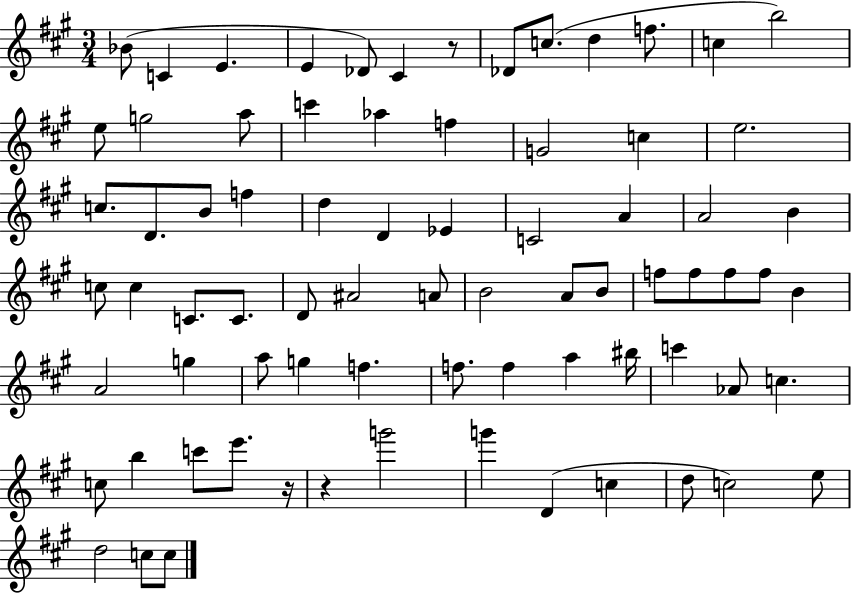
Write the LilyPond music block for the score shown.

{
  \clef treble
  \numericTimeSignature
  \time 3/4
  \key a \major
  bes'8( c'4 e'4. | e'4 des'8) cis'4 r8 | des'8 c''8.( d''4 f''8. | c''4 b''2) | \break e''8 g''2 a''8 | c'''4 aes''4 f''4 | g'2 c''4 | e''2. | \break c''8. d'8. b'8 f''4 | d''4 d'4 ees'4 | c'2 a'4 | a'2 b'4 | \break c''8 c''4 c'8. c'8. | d'8 ais'2 a'8 | b'2 a'8 b'8 | f''8 f''8 f''8 f''8 b'4 | \break a'2 g''4 | a''8 g''4 f''4. | f''8. f''4 a''4 bis''16 | c'''4 aes'8 c''4. | \break c''8 b''4 c'''8 e'''8. r16 | r4 g'''2 | g'''4 d'4( c''4 | d''8 c''2) e''8 | \break d''2 c''8 c''8 | \bar "|."
}